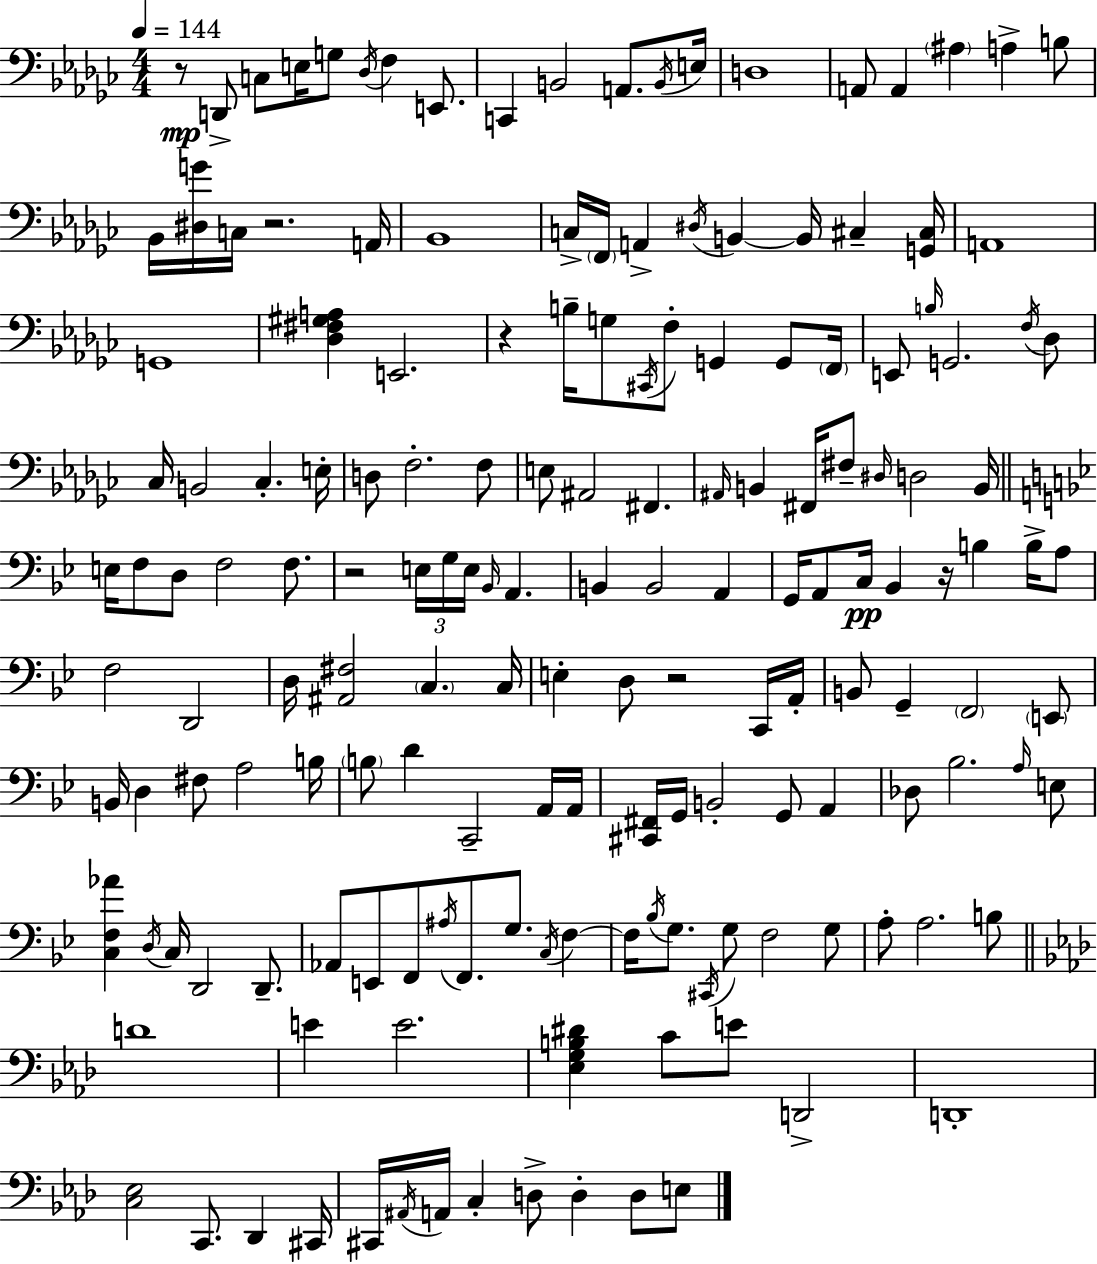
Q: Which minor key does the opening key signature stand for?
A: Eb minor